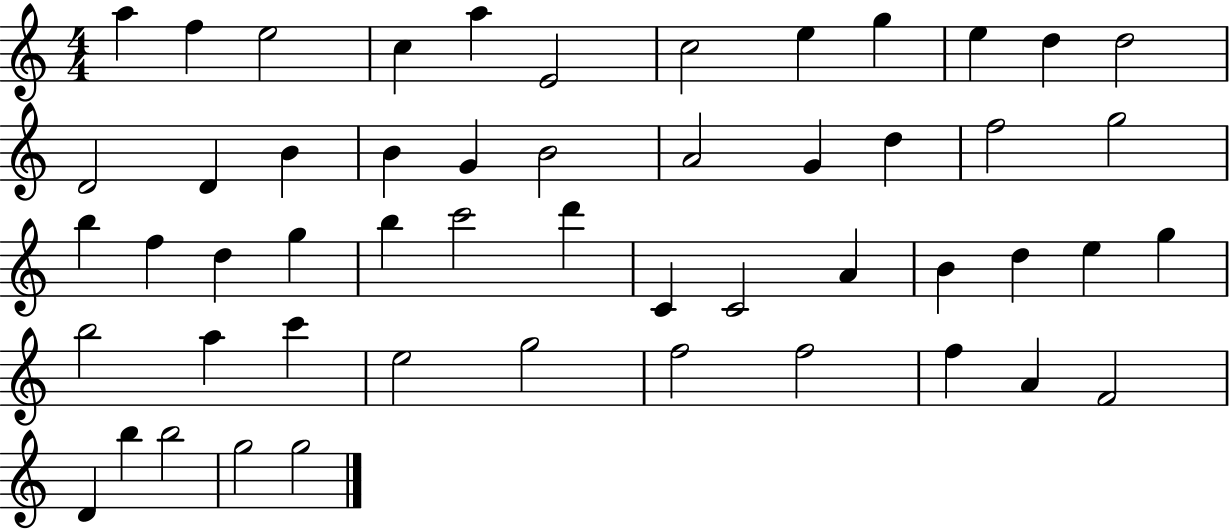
A5/q F5/q E5/h C5/q A5/q E4/h C5/h E5/q G5/q E5/q D5/q D5/h D4/h D4/q B4/q B4/q G4/q B4/h A4/h G4/q D5/q F5/h G5/h B5/q F5/q D5/q G5/q B5/q C6/h D6/q C4/q C4/h A4/q B4/q D5/q E5/q G5/q B5/h A5/q C6/q E5/h G5/h F5/h F5/h F5/q A4/q F4/h D4/q B5/q B5/h G5/h G5/h